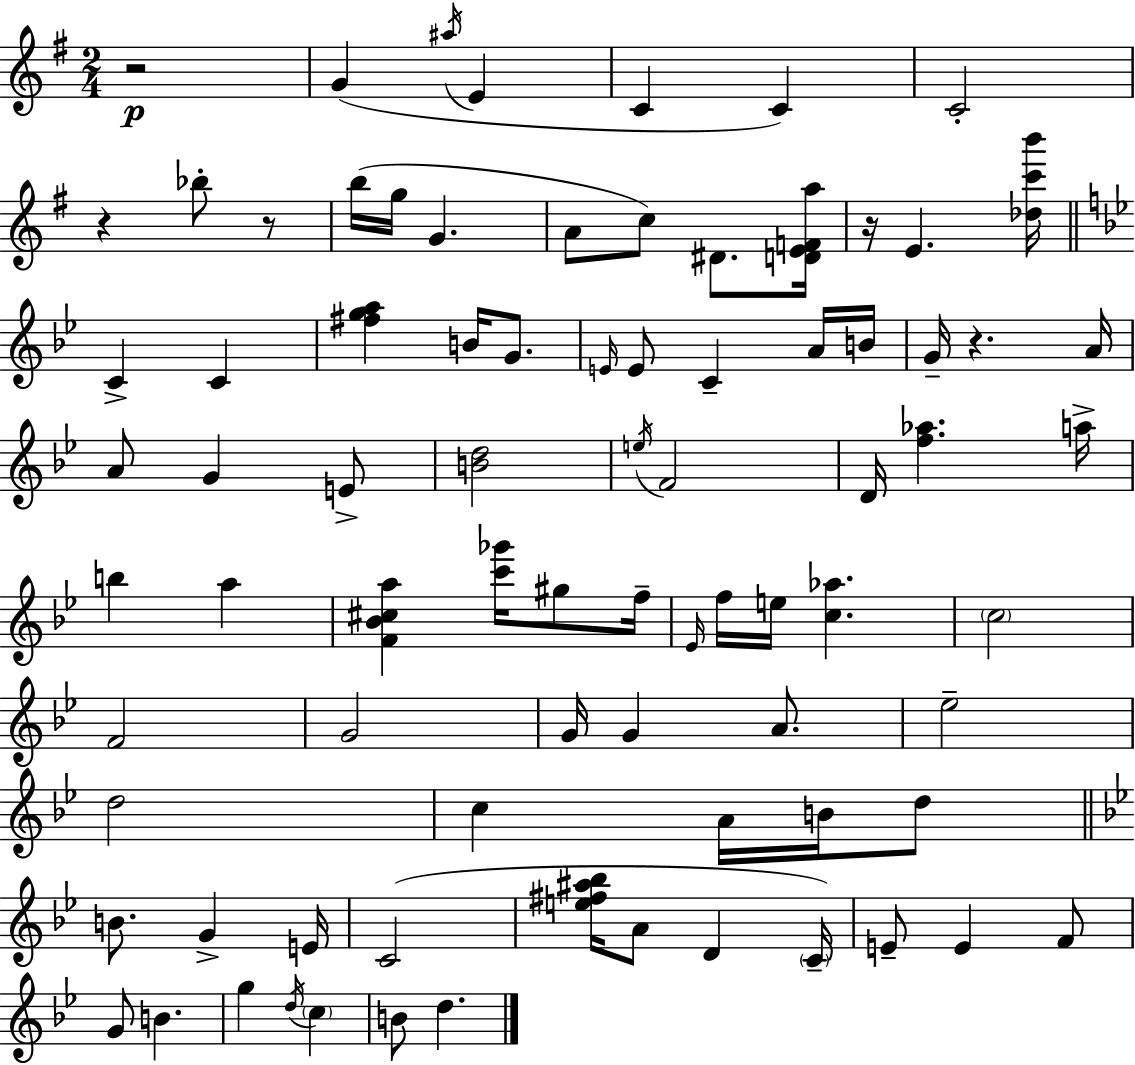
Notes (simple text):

R/h G4/q {A#5/s} E4/q C4/q C4/q C4/h R/q Bb5/e R/e B5/s G5/s G4/q. A4/e C5/e D#4/e. [D4,E4,F4,A5]/s R/s E4/q. [Db5,C6,B6]/s C4/q C4/q [F#5,G5,A5]/q B4/s G4/e. {E4/s} E4/e C4/q A4/s B4/s G4/s R/q. A4/s A4/e G4/q E4/e [B4,D5]/h {E5/s} F4/h D4/s [F5,Ab5]/q. A5/s B5/q A5/q [F4,Bb4,C#5,A5]/q [C6,Gb6]/s G#5/e F5/s {Eb4/s} F5/s E5/s [C5,Ab5]/q. C5/h F4/h G4/h G4/s G4/q A4/e. Eb5/h D5/h C5/q A4/s B4/s D5/e B4/e. G4/q E4/s C4/h [E5,F#5,A#5,Bb5]/s A4/e D4/q C4/s E4/e E4/q F4/e G4/e B4/q. G5/q {D5/s} C5/q B4/e D5/q.